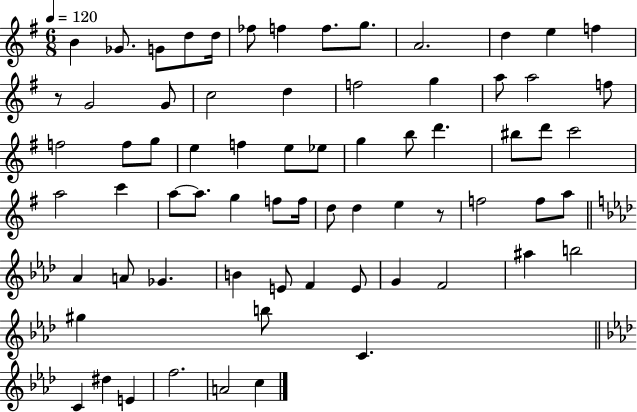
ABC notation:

X:1
T:
M:6/8
L:1/8
Q:1/4=120
K:G
B2 _G3/2 =G d d/2 | _f =f2 =f3/2 g3/2 | A6 | d2 e2 =f2 |
z G4 G | c4 d2 | =f4 g2 | a a4 =f |
=f4 =f g | e2 =f2 e _e | g2 b d'3 | ^b d' c'4 |
a4 c'2 | a- a3/2 g2 =f =f/2 | d d2 e2 z | =f4 =f a ||
K:Fm
A2 =A _G3 | =B2 =E F2 =E | G2 F4 | ^a2 =b4 |
^g2 =b C3 ||
K:Ab
C2 ^d2 =E2 | f6 | =A4 c2 |]